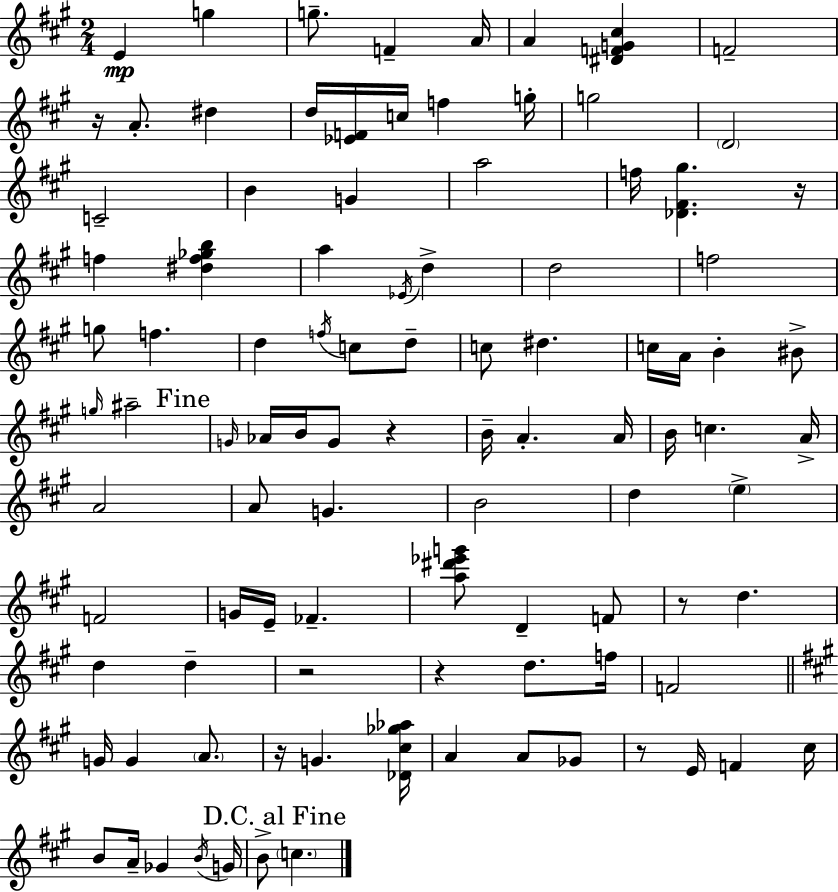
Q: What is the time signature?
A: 2/4